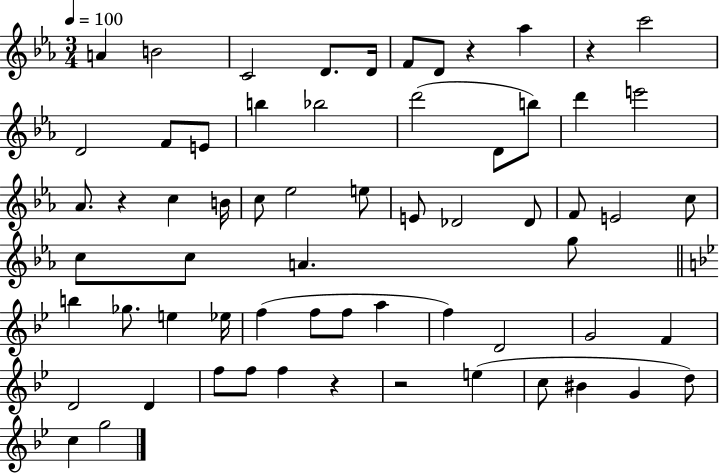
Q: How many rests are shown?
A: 5